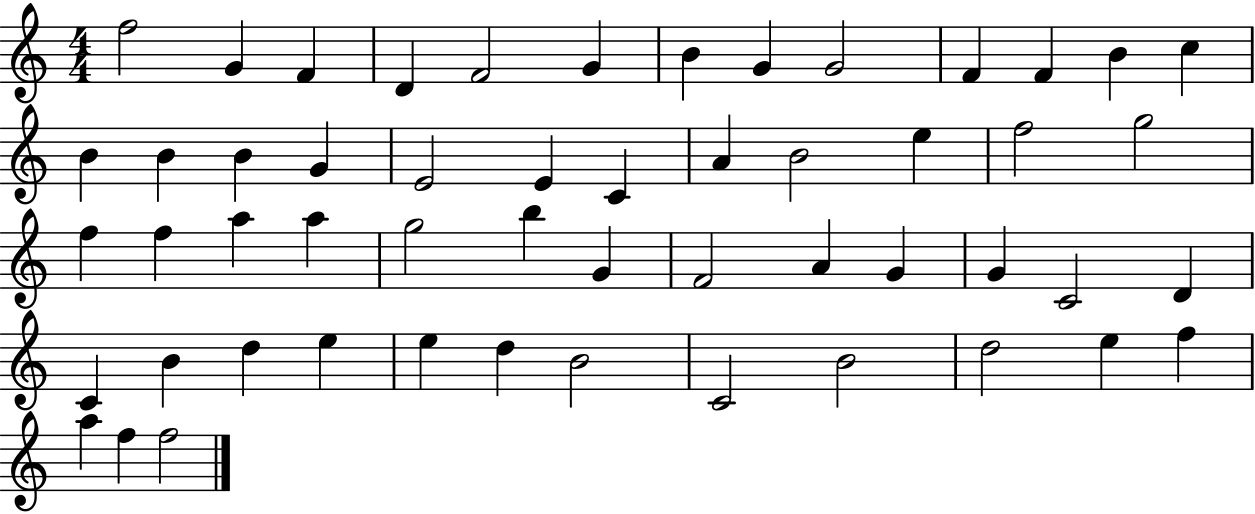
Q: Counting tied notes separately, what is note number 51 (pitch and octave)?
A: A5